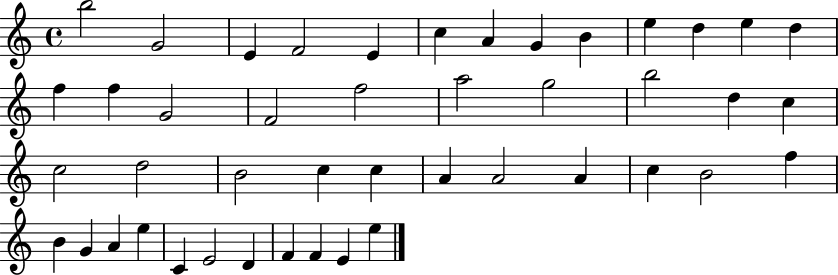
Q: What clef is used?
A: treble